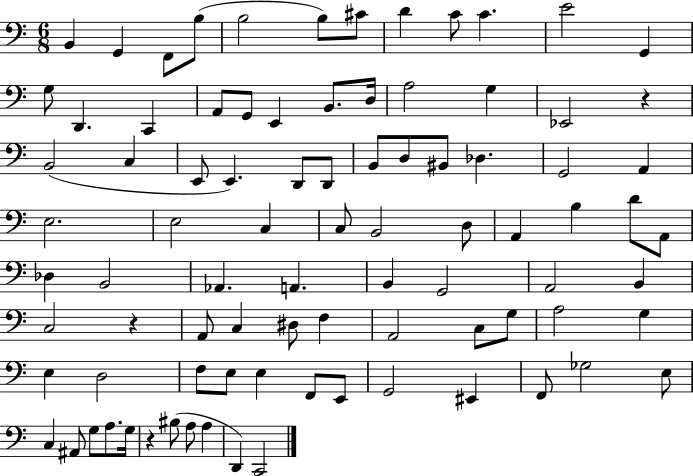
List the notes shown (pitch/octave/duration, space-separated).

B2/q G2/q F2/e B3/e B3/h B3/e C#4/e D4/q C4/e C4/q. E4/h G2/q G3/e D2/q. C2/q A2/e G2/e E2/q B2/e. D3/s A3/h G3/q Eb2/h R/q B2/h C3/q E2/e E2/q. D2/e D2/e B2/e D3/e B#2/e Db3/q. G2/h A2/q E3/h. E3/h C3/q C3/e B2/h D3/e A2/q B3/q D4/e A2/e Db3/q B2/h Ab2/q. A2/q. B2/q G2/h A2/h B2/q C3/h R/q A2/e C3/q D#3/e F3/q A2/h C3/e G3/e A3/h G3/q E3/q D3/h F3/e E3/e E3/q F2/e E2/e G2/h E#2/q F2/e Gb3/h E3/e C3/q A#2/e G3/e A3/e. G3/s R/q B#3/e A3/e A3/q D2/q C2/h